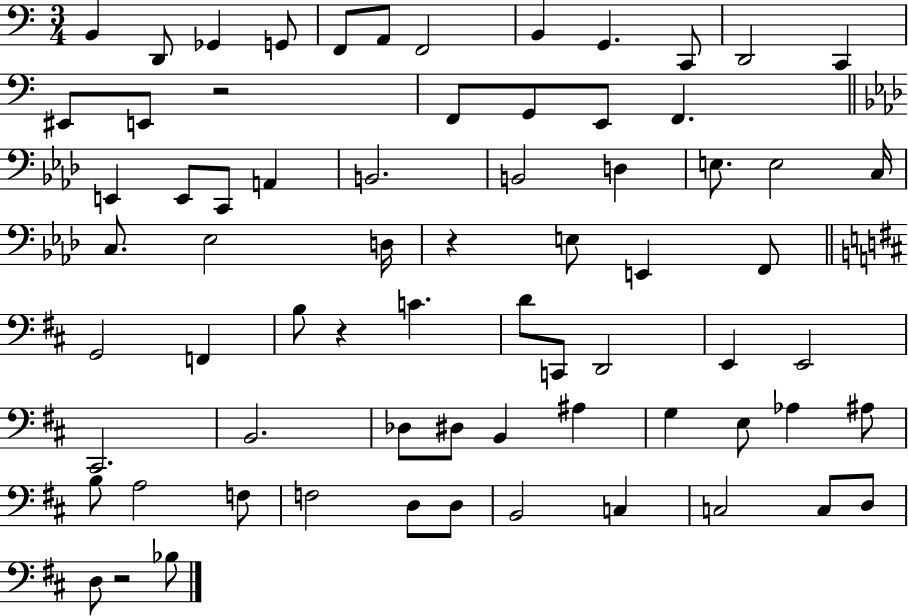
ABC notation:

X:1
T:
M:3/4
L:1/8
K:C clef=bass
B,,2 D,, _G,,2 =G,, | F,, A,, F,,4 | B,,2 G,,3 C,, | D,,4 C,,2 |
^E,, =E,, z4 | F,, G,, E,, F,,3 ||
K:Ab clef=bass
=E,,2 =E,, C,, =A,,2 | =B,,6 | =B,,4 =D,2 | =E,3/2 =E,4 C,/2 |
C,3/2 E,4 =D,/2 | z2 =E, =E,,2 F,, ||
K:Bm clef=bass
G,,4 =F,,2 | B, z2 =C3 | D =C,, D,,4 | E,,2 E,,4 |
C,,6 | B,,6 | _D, ^D, B,,2 ^A,2 | G,2 E, _A,2 ^A, |
B, A,4 =F, | =F,4 D, D, | B,,4 =C,2 | =C,4 =C, D, |
D, z4 _B, |]